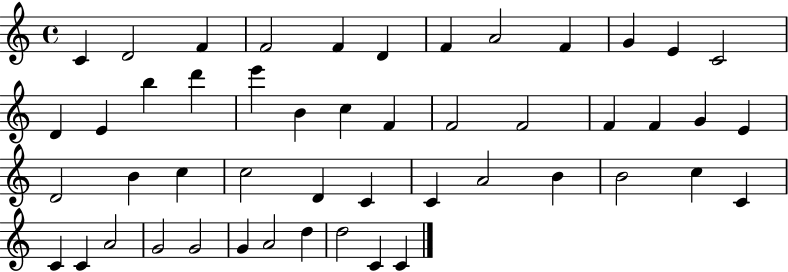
{
  \clef treble
  \time 4/4
  \defaultTimeSignature
  \key c \major
  c'4 d'2 f'4 | f'2 f'4 d'4 | f'4 a'2 f'4 | g'4 e'4 c'2 | \break d'4 e'4 b''4 d'''4 | e'''4 b'4 c''4 f'4 | f'2 f'2 | f'4 f'4 g'4 e'4 | \break d'2 b'4 c''4 | c''2 d'4 c'4 | c'4 a'2 b'4 | b'2 c''4 c'4 | \break c'4 c'4 a'2 | g'2 g'2 | g'4 a'2 d''4 | d''2 c'4 c'4 | \break \bar "|."
}